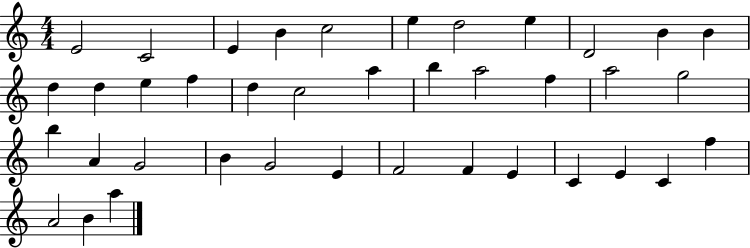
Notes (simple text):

E4/h C4/h E4/q B4/q C5/h E5/q D5/h E5/q D4/h B4/q B4/q D5/q D5/q E5/q F5/q D5/q C5/h A5/q B5/q A5/h F5/q A5/h G5/h B5/q A4/q G4/h B4/q G4/h E4/q F4/h F4/q E4/q C4/q E4/q C4/q F5/q A4/h B4/q A5/q